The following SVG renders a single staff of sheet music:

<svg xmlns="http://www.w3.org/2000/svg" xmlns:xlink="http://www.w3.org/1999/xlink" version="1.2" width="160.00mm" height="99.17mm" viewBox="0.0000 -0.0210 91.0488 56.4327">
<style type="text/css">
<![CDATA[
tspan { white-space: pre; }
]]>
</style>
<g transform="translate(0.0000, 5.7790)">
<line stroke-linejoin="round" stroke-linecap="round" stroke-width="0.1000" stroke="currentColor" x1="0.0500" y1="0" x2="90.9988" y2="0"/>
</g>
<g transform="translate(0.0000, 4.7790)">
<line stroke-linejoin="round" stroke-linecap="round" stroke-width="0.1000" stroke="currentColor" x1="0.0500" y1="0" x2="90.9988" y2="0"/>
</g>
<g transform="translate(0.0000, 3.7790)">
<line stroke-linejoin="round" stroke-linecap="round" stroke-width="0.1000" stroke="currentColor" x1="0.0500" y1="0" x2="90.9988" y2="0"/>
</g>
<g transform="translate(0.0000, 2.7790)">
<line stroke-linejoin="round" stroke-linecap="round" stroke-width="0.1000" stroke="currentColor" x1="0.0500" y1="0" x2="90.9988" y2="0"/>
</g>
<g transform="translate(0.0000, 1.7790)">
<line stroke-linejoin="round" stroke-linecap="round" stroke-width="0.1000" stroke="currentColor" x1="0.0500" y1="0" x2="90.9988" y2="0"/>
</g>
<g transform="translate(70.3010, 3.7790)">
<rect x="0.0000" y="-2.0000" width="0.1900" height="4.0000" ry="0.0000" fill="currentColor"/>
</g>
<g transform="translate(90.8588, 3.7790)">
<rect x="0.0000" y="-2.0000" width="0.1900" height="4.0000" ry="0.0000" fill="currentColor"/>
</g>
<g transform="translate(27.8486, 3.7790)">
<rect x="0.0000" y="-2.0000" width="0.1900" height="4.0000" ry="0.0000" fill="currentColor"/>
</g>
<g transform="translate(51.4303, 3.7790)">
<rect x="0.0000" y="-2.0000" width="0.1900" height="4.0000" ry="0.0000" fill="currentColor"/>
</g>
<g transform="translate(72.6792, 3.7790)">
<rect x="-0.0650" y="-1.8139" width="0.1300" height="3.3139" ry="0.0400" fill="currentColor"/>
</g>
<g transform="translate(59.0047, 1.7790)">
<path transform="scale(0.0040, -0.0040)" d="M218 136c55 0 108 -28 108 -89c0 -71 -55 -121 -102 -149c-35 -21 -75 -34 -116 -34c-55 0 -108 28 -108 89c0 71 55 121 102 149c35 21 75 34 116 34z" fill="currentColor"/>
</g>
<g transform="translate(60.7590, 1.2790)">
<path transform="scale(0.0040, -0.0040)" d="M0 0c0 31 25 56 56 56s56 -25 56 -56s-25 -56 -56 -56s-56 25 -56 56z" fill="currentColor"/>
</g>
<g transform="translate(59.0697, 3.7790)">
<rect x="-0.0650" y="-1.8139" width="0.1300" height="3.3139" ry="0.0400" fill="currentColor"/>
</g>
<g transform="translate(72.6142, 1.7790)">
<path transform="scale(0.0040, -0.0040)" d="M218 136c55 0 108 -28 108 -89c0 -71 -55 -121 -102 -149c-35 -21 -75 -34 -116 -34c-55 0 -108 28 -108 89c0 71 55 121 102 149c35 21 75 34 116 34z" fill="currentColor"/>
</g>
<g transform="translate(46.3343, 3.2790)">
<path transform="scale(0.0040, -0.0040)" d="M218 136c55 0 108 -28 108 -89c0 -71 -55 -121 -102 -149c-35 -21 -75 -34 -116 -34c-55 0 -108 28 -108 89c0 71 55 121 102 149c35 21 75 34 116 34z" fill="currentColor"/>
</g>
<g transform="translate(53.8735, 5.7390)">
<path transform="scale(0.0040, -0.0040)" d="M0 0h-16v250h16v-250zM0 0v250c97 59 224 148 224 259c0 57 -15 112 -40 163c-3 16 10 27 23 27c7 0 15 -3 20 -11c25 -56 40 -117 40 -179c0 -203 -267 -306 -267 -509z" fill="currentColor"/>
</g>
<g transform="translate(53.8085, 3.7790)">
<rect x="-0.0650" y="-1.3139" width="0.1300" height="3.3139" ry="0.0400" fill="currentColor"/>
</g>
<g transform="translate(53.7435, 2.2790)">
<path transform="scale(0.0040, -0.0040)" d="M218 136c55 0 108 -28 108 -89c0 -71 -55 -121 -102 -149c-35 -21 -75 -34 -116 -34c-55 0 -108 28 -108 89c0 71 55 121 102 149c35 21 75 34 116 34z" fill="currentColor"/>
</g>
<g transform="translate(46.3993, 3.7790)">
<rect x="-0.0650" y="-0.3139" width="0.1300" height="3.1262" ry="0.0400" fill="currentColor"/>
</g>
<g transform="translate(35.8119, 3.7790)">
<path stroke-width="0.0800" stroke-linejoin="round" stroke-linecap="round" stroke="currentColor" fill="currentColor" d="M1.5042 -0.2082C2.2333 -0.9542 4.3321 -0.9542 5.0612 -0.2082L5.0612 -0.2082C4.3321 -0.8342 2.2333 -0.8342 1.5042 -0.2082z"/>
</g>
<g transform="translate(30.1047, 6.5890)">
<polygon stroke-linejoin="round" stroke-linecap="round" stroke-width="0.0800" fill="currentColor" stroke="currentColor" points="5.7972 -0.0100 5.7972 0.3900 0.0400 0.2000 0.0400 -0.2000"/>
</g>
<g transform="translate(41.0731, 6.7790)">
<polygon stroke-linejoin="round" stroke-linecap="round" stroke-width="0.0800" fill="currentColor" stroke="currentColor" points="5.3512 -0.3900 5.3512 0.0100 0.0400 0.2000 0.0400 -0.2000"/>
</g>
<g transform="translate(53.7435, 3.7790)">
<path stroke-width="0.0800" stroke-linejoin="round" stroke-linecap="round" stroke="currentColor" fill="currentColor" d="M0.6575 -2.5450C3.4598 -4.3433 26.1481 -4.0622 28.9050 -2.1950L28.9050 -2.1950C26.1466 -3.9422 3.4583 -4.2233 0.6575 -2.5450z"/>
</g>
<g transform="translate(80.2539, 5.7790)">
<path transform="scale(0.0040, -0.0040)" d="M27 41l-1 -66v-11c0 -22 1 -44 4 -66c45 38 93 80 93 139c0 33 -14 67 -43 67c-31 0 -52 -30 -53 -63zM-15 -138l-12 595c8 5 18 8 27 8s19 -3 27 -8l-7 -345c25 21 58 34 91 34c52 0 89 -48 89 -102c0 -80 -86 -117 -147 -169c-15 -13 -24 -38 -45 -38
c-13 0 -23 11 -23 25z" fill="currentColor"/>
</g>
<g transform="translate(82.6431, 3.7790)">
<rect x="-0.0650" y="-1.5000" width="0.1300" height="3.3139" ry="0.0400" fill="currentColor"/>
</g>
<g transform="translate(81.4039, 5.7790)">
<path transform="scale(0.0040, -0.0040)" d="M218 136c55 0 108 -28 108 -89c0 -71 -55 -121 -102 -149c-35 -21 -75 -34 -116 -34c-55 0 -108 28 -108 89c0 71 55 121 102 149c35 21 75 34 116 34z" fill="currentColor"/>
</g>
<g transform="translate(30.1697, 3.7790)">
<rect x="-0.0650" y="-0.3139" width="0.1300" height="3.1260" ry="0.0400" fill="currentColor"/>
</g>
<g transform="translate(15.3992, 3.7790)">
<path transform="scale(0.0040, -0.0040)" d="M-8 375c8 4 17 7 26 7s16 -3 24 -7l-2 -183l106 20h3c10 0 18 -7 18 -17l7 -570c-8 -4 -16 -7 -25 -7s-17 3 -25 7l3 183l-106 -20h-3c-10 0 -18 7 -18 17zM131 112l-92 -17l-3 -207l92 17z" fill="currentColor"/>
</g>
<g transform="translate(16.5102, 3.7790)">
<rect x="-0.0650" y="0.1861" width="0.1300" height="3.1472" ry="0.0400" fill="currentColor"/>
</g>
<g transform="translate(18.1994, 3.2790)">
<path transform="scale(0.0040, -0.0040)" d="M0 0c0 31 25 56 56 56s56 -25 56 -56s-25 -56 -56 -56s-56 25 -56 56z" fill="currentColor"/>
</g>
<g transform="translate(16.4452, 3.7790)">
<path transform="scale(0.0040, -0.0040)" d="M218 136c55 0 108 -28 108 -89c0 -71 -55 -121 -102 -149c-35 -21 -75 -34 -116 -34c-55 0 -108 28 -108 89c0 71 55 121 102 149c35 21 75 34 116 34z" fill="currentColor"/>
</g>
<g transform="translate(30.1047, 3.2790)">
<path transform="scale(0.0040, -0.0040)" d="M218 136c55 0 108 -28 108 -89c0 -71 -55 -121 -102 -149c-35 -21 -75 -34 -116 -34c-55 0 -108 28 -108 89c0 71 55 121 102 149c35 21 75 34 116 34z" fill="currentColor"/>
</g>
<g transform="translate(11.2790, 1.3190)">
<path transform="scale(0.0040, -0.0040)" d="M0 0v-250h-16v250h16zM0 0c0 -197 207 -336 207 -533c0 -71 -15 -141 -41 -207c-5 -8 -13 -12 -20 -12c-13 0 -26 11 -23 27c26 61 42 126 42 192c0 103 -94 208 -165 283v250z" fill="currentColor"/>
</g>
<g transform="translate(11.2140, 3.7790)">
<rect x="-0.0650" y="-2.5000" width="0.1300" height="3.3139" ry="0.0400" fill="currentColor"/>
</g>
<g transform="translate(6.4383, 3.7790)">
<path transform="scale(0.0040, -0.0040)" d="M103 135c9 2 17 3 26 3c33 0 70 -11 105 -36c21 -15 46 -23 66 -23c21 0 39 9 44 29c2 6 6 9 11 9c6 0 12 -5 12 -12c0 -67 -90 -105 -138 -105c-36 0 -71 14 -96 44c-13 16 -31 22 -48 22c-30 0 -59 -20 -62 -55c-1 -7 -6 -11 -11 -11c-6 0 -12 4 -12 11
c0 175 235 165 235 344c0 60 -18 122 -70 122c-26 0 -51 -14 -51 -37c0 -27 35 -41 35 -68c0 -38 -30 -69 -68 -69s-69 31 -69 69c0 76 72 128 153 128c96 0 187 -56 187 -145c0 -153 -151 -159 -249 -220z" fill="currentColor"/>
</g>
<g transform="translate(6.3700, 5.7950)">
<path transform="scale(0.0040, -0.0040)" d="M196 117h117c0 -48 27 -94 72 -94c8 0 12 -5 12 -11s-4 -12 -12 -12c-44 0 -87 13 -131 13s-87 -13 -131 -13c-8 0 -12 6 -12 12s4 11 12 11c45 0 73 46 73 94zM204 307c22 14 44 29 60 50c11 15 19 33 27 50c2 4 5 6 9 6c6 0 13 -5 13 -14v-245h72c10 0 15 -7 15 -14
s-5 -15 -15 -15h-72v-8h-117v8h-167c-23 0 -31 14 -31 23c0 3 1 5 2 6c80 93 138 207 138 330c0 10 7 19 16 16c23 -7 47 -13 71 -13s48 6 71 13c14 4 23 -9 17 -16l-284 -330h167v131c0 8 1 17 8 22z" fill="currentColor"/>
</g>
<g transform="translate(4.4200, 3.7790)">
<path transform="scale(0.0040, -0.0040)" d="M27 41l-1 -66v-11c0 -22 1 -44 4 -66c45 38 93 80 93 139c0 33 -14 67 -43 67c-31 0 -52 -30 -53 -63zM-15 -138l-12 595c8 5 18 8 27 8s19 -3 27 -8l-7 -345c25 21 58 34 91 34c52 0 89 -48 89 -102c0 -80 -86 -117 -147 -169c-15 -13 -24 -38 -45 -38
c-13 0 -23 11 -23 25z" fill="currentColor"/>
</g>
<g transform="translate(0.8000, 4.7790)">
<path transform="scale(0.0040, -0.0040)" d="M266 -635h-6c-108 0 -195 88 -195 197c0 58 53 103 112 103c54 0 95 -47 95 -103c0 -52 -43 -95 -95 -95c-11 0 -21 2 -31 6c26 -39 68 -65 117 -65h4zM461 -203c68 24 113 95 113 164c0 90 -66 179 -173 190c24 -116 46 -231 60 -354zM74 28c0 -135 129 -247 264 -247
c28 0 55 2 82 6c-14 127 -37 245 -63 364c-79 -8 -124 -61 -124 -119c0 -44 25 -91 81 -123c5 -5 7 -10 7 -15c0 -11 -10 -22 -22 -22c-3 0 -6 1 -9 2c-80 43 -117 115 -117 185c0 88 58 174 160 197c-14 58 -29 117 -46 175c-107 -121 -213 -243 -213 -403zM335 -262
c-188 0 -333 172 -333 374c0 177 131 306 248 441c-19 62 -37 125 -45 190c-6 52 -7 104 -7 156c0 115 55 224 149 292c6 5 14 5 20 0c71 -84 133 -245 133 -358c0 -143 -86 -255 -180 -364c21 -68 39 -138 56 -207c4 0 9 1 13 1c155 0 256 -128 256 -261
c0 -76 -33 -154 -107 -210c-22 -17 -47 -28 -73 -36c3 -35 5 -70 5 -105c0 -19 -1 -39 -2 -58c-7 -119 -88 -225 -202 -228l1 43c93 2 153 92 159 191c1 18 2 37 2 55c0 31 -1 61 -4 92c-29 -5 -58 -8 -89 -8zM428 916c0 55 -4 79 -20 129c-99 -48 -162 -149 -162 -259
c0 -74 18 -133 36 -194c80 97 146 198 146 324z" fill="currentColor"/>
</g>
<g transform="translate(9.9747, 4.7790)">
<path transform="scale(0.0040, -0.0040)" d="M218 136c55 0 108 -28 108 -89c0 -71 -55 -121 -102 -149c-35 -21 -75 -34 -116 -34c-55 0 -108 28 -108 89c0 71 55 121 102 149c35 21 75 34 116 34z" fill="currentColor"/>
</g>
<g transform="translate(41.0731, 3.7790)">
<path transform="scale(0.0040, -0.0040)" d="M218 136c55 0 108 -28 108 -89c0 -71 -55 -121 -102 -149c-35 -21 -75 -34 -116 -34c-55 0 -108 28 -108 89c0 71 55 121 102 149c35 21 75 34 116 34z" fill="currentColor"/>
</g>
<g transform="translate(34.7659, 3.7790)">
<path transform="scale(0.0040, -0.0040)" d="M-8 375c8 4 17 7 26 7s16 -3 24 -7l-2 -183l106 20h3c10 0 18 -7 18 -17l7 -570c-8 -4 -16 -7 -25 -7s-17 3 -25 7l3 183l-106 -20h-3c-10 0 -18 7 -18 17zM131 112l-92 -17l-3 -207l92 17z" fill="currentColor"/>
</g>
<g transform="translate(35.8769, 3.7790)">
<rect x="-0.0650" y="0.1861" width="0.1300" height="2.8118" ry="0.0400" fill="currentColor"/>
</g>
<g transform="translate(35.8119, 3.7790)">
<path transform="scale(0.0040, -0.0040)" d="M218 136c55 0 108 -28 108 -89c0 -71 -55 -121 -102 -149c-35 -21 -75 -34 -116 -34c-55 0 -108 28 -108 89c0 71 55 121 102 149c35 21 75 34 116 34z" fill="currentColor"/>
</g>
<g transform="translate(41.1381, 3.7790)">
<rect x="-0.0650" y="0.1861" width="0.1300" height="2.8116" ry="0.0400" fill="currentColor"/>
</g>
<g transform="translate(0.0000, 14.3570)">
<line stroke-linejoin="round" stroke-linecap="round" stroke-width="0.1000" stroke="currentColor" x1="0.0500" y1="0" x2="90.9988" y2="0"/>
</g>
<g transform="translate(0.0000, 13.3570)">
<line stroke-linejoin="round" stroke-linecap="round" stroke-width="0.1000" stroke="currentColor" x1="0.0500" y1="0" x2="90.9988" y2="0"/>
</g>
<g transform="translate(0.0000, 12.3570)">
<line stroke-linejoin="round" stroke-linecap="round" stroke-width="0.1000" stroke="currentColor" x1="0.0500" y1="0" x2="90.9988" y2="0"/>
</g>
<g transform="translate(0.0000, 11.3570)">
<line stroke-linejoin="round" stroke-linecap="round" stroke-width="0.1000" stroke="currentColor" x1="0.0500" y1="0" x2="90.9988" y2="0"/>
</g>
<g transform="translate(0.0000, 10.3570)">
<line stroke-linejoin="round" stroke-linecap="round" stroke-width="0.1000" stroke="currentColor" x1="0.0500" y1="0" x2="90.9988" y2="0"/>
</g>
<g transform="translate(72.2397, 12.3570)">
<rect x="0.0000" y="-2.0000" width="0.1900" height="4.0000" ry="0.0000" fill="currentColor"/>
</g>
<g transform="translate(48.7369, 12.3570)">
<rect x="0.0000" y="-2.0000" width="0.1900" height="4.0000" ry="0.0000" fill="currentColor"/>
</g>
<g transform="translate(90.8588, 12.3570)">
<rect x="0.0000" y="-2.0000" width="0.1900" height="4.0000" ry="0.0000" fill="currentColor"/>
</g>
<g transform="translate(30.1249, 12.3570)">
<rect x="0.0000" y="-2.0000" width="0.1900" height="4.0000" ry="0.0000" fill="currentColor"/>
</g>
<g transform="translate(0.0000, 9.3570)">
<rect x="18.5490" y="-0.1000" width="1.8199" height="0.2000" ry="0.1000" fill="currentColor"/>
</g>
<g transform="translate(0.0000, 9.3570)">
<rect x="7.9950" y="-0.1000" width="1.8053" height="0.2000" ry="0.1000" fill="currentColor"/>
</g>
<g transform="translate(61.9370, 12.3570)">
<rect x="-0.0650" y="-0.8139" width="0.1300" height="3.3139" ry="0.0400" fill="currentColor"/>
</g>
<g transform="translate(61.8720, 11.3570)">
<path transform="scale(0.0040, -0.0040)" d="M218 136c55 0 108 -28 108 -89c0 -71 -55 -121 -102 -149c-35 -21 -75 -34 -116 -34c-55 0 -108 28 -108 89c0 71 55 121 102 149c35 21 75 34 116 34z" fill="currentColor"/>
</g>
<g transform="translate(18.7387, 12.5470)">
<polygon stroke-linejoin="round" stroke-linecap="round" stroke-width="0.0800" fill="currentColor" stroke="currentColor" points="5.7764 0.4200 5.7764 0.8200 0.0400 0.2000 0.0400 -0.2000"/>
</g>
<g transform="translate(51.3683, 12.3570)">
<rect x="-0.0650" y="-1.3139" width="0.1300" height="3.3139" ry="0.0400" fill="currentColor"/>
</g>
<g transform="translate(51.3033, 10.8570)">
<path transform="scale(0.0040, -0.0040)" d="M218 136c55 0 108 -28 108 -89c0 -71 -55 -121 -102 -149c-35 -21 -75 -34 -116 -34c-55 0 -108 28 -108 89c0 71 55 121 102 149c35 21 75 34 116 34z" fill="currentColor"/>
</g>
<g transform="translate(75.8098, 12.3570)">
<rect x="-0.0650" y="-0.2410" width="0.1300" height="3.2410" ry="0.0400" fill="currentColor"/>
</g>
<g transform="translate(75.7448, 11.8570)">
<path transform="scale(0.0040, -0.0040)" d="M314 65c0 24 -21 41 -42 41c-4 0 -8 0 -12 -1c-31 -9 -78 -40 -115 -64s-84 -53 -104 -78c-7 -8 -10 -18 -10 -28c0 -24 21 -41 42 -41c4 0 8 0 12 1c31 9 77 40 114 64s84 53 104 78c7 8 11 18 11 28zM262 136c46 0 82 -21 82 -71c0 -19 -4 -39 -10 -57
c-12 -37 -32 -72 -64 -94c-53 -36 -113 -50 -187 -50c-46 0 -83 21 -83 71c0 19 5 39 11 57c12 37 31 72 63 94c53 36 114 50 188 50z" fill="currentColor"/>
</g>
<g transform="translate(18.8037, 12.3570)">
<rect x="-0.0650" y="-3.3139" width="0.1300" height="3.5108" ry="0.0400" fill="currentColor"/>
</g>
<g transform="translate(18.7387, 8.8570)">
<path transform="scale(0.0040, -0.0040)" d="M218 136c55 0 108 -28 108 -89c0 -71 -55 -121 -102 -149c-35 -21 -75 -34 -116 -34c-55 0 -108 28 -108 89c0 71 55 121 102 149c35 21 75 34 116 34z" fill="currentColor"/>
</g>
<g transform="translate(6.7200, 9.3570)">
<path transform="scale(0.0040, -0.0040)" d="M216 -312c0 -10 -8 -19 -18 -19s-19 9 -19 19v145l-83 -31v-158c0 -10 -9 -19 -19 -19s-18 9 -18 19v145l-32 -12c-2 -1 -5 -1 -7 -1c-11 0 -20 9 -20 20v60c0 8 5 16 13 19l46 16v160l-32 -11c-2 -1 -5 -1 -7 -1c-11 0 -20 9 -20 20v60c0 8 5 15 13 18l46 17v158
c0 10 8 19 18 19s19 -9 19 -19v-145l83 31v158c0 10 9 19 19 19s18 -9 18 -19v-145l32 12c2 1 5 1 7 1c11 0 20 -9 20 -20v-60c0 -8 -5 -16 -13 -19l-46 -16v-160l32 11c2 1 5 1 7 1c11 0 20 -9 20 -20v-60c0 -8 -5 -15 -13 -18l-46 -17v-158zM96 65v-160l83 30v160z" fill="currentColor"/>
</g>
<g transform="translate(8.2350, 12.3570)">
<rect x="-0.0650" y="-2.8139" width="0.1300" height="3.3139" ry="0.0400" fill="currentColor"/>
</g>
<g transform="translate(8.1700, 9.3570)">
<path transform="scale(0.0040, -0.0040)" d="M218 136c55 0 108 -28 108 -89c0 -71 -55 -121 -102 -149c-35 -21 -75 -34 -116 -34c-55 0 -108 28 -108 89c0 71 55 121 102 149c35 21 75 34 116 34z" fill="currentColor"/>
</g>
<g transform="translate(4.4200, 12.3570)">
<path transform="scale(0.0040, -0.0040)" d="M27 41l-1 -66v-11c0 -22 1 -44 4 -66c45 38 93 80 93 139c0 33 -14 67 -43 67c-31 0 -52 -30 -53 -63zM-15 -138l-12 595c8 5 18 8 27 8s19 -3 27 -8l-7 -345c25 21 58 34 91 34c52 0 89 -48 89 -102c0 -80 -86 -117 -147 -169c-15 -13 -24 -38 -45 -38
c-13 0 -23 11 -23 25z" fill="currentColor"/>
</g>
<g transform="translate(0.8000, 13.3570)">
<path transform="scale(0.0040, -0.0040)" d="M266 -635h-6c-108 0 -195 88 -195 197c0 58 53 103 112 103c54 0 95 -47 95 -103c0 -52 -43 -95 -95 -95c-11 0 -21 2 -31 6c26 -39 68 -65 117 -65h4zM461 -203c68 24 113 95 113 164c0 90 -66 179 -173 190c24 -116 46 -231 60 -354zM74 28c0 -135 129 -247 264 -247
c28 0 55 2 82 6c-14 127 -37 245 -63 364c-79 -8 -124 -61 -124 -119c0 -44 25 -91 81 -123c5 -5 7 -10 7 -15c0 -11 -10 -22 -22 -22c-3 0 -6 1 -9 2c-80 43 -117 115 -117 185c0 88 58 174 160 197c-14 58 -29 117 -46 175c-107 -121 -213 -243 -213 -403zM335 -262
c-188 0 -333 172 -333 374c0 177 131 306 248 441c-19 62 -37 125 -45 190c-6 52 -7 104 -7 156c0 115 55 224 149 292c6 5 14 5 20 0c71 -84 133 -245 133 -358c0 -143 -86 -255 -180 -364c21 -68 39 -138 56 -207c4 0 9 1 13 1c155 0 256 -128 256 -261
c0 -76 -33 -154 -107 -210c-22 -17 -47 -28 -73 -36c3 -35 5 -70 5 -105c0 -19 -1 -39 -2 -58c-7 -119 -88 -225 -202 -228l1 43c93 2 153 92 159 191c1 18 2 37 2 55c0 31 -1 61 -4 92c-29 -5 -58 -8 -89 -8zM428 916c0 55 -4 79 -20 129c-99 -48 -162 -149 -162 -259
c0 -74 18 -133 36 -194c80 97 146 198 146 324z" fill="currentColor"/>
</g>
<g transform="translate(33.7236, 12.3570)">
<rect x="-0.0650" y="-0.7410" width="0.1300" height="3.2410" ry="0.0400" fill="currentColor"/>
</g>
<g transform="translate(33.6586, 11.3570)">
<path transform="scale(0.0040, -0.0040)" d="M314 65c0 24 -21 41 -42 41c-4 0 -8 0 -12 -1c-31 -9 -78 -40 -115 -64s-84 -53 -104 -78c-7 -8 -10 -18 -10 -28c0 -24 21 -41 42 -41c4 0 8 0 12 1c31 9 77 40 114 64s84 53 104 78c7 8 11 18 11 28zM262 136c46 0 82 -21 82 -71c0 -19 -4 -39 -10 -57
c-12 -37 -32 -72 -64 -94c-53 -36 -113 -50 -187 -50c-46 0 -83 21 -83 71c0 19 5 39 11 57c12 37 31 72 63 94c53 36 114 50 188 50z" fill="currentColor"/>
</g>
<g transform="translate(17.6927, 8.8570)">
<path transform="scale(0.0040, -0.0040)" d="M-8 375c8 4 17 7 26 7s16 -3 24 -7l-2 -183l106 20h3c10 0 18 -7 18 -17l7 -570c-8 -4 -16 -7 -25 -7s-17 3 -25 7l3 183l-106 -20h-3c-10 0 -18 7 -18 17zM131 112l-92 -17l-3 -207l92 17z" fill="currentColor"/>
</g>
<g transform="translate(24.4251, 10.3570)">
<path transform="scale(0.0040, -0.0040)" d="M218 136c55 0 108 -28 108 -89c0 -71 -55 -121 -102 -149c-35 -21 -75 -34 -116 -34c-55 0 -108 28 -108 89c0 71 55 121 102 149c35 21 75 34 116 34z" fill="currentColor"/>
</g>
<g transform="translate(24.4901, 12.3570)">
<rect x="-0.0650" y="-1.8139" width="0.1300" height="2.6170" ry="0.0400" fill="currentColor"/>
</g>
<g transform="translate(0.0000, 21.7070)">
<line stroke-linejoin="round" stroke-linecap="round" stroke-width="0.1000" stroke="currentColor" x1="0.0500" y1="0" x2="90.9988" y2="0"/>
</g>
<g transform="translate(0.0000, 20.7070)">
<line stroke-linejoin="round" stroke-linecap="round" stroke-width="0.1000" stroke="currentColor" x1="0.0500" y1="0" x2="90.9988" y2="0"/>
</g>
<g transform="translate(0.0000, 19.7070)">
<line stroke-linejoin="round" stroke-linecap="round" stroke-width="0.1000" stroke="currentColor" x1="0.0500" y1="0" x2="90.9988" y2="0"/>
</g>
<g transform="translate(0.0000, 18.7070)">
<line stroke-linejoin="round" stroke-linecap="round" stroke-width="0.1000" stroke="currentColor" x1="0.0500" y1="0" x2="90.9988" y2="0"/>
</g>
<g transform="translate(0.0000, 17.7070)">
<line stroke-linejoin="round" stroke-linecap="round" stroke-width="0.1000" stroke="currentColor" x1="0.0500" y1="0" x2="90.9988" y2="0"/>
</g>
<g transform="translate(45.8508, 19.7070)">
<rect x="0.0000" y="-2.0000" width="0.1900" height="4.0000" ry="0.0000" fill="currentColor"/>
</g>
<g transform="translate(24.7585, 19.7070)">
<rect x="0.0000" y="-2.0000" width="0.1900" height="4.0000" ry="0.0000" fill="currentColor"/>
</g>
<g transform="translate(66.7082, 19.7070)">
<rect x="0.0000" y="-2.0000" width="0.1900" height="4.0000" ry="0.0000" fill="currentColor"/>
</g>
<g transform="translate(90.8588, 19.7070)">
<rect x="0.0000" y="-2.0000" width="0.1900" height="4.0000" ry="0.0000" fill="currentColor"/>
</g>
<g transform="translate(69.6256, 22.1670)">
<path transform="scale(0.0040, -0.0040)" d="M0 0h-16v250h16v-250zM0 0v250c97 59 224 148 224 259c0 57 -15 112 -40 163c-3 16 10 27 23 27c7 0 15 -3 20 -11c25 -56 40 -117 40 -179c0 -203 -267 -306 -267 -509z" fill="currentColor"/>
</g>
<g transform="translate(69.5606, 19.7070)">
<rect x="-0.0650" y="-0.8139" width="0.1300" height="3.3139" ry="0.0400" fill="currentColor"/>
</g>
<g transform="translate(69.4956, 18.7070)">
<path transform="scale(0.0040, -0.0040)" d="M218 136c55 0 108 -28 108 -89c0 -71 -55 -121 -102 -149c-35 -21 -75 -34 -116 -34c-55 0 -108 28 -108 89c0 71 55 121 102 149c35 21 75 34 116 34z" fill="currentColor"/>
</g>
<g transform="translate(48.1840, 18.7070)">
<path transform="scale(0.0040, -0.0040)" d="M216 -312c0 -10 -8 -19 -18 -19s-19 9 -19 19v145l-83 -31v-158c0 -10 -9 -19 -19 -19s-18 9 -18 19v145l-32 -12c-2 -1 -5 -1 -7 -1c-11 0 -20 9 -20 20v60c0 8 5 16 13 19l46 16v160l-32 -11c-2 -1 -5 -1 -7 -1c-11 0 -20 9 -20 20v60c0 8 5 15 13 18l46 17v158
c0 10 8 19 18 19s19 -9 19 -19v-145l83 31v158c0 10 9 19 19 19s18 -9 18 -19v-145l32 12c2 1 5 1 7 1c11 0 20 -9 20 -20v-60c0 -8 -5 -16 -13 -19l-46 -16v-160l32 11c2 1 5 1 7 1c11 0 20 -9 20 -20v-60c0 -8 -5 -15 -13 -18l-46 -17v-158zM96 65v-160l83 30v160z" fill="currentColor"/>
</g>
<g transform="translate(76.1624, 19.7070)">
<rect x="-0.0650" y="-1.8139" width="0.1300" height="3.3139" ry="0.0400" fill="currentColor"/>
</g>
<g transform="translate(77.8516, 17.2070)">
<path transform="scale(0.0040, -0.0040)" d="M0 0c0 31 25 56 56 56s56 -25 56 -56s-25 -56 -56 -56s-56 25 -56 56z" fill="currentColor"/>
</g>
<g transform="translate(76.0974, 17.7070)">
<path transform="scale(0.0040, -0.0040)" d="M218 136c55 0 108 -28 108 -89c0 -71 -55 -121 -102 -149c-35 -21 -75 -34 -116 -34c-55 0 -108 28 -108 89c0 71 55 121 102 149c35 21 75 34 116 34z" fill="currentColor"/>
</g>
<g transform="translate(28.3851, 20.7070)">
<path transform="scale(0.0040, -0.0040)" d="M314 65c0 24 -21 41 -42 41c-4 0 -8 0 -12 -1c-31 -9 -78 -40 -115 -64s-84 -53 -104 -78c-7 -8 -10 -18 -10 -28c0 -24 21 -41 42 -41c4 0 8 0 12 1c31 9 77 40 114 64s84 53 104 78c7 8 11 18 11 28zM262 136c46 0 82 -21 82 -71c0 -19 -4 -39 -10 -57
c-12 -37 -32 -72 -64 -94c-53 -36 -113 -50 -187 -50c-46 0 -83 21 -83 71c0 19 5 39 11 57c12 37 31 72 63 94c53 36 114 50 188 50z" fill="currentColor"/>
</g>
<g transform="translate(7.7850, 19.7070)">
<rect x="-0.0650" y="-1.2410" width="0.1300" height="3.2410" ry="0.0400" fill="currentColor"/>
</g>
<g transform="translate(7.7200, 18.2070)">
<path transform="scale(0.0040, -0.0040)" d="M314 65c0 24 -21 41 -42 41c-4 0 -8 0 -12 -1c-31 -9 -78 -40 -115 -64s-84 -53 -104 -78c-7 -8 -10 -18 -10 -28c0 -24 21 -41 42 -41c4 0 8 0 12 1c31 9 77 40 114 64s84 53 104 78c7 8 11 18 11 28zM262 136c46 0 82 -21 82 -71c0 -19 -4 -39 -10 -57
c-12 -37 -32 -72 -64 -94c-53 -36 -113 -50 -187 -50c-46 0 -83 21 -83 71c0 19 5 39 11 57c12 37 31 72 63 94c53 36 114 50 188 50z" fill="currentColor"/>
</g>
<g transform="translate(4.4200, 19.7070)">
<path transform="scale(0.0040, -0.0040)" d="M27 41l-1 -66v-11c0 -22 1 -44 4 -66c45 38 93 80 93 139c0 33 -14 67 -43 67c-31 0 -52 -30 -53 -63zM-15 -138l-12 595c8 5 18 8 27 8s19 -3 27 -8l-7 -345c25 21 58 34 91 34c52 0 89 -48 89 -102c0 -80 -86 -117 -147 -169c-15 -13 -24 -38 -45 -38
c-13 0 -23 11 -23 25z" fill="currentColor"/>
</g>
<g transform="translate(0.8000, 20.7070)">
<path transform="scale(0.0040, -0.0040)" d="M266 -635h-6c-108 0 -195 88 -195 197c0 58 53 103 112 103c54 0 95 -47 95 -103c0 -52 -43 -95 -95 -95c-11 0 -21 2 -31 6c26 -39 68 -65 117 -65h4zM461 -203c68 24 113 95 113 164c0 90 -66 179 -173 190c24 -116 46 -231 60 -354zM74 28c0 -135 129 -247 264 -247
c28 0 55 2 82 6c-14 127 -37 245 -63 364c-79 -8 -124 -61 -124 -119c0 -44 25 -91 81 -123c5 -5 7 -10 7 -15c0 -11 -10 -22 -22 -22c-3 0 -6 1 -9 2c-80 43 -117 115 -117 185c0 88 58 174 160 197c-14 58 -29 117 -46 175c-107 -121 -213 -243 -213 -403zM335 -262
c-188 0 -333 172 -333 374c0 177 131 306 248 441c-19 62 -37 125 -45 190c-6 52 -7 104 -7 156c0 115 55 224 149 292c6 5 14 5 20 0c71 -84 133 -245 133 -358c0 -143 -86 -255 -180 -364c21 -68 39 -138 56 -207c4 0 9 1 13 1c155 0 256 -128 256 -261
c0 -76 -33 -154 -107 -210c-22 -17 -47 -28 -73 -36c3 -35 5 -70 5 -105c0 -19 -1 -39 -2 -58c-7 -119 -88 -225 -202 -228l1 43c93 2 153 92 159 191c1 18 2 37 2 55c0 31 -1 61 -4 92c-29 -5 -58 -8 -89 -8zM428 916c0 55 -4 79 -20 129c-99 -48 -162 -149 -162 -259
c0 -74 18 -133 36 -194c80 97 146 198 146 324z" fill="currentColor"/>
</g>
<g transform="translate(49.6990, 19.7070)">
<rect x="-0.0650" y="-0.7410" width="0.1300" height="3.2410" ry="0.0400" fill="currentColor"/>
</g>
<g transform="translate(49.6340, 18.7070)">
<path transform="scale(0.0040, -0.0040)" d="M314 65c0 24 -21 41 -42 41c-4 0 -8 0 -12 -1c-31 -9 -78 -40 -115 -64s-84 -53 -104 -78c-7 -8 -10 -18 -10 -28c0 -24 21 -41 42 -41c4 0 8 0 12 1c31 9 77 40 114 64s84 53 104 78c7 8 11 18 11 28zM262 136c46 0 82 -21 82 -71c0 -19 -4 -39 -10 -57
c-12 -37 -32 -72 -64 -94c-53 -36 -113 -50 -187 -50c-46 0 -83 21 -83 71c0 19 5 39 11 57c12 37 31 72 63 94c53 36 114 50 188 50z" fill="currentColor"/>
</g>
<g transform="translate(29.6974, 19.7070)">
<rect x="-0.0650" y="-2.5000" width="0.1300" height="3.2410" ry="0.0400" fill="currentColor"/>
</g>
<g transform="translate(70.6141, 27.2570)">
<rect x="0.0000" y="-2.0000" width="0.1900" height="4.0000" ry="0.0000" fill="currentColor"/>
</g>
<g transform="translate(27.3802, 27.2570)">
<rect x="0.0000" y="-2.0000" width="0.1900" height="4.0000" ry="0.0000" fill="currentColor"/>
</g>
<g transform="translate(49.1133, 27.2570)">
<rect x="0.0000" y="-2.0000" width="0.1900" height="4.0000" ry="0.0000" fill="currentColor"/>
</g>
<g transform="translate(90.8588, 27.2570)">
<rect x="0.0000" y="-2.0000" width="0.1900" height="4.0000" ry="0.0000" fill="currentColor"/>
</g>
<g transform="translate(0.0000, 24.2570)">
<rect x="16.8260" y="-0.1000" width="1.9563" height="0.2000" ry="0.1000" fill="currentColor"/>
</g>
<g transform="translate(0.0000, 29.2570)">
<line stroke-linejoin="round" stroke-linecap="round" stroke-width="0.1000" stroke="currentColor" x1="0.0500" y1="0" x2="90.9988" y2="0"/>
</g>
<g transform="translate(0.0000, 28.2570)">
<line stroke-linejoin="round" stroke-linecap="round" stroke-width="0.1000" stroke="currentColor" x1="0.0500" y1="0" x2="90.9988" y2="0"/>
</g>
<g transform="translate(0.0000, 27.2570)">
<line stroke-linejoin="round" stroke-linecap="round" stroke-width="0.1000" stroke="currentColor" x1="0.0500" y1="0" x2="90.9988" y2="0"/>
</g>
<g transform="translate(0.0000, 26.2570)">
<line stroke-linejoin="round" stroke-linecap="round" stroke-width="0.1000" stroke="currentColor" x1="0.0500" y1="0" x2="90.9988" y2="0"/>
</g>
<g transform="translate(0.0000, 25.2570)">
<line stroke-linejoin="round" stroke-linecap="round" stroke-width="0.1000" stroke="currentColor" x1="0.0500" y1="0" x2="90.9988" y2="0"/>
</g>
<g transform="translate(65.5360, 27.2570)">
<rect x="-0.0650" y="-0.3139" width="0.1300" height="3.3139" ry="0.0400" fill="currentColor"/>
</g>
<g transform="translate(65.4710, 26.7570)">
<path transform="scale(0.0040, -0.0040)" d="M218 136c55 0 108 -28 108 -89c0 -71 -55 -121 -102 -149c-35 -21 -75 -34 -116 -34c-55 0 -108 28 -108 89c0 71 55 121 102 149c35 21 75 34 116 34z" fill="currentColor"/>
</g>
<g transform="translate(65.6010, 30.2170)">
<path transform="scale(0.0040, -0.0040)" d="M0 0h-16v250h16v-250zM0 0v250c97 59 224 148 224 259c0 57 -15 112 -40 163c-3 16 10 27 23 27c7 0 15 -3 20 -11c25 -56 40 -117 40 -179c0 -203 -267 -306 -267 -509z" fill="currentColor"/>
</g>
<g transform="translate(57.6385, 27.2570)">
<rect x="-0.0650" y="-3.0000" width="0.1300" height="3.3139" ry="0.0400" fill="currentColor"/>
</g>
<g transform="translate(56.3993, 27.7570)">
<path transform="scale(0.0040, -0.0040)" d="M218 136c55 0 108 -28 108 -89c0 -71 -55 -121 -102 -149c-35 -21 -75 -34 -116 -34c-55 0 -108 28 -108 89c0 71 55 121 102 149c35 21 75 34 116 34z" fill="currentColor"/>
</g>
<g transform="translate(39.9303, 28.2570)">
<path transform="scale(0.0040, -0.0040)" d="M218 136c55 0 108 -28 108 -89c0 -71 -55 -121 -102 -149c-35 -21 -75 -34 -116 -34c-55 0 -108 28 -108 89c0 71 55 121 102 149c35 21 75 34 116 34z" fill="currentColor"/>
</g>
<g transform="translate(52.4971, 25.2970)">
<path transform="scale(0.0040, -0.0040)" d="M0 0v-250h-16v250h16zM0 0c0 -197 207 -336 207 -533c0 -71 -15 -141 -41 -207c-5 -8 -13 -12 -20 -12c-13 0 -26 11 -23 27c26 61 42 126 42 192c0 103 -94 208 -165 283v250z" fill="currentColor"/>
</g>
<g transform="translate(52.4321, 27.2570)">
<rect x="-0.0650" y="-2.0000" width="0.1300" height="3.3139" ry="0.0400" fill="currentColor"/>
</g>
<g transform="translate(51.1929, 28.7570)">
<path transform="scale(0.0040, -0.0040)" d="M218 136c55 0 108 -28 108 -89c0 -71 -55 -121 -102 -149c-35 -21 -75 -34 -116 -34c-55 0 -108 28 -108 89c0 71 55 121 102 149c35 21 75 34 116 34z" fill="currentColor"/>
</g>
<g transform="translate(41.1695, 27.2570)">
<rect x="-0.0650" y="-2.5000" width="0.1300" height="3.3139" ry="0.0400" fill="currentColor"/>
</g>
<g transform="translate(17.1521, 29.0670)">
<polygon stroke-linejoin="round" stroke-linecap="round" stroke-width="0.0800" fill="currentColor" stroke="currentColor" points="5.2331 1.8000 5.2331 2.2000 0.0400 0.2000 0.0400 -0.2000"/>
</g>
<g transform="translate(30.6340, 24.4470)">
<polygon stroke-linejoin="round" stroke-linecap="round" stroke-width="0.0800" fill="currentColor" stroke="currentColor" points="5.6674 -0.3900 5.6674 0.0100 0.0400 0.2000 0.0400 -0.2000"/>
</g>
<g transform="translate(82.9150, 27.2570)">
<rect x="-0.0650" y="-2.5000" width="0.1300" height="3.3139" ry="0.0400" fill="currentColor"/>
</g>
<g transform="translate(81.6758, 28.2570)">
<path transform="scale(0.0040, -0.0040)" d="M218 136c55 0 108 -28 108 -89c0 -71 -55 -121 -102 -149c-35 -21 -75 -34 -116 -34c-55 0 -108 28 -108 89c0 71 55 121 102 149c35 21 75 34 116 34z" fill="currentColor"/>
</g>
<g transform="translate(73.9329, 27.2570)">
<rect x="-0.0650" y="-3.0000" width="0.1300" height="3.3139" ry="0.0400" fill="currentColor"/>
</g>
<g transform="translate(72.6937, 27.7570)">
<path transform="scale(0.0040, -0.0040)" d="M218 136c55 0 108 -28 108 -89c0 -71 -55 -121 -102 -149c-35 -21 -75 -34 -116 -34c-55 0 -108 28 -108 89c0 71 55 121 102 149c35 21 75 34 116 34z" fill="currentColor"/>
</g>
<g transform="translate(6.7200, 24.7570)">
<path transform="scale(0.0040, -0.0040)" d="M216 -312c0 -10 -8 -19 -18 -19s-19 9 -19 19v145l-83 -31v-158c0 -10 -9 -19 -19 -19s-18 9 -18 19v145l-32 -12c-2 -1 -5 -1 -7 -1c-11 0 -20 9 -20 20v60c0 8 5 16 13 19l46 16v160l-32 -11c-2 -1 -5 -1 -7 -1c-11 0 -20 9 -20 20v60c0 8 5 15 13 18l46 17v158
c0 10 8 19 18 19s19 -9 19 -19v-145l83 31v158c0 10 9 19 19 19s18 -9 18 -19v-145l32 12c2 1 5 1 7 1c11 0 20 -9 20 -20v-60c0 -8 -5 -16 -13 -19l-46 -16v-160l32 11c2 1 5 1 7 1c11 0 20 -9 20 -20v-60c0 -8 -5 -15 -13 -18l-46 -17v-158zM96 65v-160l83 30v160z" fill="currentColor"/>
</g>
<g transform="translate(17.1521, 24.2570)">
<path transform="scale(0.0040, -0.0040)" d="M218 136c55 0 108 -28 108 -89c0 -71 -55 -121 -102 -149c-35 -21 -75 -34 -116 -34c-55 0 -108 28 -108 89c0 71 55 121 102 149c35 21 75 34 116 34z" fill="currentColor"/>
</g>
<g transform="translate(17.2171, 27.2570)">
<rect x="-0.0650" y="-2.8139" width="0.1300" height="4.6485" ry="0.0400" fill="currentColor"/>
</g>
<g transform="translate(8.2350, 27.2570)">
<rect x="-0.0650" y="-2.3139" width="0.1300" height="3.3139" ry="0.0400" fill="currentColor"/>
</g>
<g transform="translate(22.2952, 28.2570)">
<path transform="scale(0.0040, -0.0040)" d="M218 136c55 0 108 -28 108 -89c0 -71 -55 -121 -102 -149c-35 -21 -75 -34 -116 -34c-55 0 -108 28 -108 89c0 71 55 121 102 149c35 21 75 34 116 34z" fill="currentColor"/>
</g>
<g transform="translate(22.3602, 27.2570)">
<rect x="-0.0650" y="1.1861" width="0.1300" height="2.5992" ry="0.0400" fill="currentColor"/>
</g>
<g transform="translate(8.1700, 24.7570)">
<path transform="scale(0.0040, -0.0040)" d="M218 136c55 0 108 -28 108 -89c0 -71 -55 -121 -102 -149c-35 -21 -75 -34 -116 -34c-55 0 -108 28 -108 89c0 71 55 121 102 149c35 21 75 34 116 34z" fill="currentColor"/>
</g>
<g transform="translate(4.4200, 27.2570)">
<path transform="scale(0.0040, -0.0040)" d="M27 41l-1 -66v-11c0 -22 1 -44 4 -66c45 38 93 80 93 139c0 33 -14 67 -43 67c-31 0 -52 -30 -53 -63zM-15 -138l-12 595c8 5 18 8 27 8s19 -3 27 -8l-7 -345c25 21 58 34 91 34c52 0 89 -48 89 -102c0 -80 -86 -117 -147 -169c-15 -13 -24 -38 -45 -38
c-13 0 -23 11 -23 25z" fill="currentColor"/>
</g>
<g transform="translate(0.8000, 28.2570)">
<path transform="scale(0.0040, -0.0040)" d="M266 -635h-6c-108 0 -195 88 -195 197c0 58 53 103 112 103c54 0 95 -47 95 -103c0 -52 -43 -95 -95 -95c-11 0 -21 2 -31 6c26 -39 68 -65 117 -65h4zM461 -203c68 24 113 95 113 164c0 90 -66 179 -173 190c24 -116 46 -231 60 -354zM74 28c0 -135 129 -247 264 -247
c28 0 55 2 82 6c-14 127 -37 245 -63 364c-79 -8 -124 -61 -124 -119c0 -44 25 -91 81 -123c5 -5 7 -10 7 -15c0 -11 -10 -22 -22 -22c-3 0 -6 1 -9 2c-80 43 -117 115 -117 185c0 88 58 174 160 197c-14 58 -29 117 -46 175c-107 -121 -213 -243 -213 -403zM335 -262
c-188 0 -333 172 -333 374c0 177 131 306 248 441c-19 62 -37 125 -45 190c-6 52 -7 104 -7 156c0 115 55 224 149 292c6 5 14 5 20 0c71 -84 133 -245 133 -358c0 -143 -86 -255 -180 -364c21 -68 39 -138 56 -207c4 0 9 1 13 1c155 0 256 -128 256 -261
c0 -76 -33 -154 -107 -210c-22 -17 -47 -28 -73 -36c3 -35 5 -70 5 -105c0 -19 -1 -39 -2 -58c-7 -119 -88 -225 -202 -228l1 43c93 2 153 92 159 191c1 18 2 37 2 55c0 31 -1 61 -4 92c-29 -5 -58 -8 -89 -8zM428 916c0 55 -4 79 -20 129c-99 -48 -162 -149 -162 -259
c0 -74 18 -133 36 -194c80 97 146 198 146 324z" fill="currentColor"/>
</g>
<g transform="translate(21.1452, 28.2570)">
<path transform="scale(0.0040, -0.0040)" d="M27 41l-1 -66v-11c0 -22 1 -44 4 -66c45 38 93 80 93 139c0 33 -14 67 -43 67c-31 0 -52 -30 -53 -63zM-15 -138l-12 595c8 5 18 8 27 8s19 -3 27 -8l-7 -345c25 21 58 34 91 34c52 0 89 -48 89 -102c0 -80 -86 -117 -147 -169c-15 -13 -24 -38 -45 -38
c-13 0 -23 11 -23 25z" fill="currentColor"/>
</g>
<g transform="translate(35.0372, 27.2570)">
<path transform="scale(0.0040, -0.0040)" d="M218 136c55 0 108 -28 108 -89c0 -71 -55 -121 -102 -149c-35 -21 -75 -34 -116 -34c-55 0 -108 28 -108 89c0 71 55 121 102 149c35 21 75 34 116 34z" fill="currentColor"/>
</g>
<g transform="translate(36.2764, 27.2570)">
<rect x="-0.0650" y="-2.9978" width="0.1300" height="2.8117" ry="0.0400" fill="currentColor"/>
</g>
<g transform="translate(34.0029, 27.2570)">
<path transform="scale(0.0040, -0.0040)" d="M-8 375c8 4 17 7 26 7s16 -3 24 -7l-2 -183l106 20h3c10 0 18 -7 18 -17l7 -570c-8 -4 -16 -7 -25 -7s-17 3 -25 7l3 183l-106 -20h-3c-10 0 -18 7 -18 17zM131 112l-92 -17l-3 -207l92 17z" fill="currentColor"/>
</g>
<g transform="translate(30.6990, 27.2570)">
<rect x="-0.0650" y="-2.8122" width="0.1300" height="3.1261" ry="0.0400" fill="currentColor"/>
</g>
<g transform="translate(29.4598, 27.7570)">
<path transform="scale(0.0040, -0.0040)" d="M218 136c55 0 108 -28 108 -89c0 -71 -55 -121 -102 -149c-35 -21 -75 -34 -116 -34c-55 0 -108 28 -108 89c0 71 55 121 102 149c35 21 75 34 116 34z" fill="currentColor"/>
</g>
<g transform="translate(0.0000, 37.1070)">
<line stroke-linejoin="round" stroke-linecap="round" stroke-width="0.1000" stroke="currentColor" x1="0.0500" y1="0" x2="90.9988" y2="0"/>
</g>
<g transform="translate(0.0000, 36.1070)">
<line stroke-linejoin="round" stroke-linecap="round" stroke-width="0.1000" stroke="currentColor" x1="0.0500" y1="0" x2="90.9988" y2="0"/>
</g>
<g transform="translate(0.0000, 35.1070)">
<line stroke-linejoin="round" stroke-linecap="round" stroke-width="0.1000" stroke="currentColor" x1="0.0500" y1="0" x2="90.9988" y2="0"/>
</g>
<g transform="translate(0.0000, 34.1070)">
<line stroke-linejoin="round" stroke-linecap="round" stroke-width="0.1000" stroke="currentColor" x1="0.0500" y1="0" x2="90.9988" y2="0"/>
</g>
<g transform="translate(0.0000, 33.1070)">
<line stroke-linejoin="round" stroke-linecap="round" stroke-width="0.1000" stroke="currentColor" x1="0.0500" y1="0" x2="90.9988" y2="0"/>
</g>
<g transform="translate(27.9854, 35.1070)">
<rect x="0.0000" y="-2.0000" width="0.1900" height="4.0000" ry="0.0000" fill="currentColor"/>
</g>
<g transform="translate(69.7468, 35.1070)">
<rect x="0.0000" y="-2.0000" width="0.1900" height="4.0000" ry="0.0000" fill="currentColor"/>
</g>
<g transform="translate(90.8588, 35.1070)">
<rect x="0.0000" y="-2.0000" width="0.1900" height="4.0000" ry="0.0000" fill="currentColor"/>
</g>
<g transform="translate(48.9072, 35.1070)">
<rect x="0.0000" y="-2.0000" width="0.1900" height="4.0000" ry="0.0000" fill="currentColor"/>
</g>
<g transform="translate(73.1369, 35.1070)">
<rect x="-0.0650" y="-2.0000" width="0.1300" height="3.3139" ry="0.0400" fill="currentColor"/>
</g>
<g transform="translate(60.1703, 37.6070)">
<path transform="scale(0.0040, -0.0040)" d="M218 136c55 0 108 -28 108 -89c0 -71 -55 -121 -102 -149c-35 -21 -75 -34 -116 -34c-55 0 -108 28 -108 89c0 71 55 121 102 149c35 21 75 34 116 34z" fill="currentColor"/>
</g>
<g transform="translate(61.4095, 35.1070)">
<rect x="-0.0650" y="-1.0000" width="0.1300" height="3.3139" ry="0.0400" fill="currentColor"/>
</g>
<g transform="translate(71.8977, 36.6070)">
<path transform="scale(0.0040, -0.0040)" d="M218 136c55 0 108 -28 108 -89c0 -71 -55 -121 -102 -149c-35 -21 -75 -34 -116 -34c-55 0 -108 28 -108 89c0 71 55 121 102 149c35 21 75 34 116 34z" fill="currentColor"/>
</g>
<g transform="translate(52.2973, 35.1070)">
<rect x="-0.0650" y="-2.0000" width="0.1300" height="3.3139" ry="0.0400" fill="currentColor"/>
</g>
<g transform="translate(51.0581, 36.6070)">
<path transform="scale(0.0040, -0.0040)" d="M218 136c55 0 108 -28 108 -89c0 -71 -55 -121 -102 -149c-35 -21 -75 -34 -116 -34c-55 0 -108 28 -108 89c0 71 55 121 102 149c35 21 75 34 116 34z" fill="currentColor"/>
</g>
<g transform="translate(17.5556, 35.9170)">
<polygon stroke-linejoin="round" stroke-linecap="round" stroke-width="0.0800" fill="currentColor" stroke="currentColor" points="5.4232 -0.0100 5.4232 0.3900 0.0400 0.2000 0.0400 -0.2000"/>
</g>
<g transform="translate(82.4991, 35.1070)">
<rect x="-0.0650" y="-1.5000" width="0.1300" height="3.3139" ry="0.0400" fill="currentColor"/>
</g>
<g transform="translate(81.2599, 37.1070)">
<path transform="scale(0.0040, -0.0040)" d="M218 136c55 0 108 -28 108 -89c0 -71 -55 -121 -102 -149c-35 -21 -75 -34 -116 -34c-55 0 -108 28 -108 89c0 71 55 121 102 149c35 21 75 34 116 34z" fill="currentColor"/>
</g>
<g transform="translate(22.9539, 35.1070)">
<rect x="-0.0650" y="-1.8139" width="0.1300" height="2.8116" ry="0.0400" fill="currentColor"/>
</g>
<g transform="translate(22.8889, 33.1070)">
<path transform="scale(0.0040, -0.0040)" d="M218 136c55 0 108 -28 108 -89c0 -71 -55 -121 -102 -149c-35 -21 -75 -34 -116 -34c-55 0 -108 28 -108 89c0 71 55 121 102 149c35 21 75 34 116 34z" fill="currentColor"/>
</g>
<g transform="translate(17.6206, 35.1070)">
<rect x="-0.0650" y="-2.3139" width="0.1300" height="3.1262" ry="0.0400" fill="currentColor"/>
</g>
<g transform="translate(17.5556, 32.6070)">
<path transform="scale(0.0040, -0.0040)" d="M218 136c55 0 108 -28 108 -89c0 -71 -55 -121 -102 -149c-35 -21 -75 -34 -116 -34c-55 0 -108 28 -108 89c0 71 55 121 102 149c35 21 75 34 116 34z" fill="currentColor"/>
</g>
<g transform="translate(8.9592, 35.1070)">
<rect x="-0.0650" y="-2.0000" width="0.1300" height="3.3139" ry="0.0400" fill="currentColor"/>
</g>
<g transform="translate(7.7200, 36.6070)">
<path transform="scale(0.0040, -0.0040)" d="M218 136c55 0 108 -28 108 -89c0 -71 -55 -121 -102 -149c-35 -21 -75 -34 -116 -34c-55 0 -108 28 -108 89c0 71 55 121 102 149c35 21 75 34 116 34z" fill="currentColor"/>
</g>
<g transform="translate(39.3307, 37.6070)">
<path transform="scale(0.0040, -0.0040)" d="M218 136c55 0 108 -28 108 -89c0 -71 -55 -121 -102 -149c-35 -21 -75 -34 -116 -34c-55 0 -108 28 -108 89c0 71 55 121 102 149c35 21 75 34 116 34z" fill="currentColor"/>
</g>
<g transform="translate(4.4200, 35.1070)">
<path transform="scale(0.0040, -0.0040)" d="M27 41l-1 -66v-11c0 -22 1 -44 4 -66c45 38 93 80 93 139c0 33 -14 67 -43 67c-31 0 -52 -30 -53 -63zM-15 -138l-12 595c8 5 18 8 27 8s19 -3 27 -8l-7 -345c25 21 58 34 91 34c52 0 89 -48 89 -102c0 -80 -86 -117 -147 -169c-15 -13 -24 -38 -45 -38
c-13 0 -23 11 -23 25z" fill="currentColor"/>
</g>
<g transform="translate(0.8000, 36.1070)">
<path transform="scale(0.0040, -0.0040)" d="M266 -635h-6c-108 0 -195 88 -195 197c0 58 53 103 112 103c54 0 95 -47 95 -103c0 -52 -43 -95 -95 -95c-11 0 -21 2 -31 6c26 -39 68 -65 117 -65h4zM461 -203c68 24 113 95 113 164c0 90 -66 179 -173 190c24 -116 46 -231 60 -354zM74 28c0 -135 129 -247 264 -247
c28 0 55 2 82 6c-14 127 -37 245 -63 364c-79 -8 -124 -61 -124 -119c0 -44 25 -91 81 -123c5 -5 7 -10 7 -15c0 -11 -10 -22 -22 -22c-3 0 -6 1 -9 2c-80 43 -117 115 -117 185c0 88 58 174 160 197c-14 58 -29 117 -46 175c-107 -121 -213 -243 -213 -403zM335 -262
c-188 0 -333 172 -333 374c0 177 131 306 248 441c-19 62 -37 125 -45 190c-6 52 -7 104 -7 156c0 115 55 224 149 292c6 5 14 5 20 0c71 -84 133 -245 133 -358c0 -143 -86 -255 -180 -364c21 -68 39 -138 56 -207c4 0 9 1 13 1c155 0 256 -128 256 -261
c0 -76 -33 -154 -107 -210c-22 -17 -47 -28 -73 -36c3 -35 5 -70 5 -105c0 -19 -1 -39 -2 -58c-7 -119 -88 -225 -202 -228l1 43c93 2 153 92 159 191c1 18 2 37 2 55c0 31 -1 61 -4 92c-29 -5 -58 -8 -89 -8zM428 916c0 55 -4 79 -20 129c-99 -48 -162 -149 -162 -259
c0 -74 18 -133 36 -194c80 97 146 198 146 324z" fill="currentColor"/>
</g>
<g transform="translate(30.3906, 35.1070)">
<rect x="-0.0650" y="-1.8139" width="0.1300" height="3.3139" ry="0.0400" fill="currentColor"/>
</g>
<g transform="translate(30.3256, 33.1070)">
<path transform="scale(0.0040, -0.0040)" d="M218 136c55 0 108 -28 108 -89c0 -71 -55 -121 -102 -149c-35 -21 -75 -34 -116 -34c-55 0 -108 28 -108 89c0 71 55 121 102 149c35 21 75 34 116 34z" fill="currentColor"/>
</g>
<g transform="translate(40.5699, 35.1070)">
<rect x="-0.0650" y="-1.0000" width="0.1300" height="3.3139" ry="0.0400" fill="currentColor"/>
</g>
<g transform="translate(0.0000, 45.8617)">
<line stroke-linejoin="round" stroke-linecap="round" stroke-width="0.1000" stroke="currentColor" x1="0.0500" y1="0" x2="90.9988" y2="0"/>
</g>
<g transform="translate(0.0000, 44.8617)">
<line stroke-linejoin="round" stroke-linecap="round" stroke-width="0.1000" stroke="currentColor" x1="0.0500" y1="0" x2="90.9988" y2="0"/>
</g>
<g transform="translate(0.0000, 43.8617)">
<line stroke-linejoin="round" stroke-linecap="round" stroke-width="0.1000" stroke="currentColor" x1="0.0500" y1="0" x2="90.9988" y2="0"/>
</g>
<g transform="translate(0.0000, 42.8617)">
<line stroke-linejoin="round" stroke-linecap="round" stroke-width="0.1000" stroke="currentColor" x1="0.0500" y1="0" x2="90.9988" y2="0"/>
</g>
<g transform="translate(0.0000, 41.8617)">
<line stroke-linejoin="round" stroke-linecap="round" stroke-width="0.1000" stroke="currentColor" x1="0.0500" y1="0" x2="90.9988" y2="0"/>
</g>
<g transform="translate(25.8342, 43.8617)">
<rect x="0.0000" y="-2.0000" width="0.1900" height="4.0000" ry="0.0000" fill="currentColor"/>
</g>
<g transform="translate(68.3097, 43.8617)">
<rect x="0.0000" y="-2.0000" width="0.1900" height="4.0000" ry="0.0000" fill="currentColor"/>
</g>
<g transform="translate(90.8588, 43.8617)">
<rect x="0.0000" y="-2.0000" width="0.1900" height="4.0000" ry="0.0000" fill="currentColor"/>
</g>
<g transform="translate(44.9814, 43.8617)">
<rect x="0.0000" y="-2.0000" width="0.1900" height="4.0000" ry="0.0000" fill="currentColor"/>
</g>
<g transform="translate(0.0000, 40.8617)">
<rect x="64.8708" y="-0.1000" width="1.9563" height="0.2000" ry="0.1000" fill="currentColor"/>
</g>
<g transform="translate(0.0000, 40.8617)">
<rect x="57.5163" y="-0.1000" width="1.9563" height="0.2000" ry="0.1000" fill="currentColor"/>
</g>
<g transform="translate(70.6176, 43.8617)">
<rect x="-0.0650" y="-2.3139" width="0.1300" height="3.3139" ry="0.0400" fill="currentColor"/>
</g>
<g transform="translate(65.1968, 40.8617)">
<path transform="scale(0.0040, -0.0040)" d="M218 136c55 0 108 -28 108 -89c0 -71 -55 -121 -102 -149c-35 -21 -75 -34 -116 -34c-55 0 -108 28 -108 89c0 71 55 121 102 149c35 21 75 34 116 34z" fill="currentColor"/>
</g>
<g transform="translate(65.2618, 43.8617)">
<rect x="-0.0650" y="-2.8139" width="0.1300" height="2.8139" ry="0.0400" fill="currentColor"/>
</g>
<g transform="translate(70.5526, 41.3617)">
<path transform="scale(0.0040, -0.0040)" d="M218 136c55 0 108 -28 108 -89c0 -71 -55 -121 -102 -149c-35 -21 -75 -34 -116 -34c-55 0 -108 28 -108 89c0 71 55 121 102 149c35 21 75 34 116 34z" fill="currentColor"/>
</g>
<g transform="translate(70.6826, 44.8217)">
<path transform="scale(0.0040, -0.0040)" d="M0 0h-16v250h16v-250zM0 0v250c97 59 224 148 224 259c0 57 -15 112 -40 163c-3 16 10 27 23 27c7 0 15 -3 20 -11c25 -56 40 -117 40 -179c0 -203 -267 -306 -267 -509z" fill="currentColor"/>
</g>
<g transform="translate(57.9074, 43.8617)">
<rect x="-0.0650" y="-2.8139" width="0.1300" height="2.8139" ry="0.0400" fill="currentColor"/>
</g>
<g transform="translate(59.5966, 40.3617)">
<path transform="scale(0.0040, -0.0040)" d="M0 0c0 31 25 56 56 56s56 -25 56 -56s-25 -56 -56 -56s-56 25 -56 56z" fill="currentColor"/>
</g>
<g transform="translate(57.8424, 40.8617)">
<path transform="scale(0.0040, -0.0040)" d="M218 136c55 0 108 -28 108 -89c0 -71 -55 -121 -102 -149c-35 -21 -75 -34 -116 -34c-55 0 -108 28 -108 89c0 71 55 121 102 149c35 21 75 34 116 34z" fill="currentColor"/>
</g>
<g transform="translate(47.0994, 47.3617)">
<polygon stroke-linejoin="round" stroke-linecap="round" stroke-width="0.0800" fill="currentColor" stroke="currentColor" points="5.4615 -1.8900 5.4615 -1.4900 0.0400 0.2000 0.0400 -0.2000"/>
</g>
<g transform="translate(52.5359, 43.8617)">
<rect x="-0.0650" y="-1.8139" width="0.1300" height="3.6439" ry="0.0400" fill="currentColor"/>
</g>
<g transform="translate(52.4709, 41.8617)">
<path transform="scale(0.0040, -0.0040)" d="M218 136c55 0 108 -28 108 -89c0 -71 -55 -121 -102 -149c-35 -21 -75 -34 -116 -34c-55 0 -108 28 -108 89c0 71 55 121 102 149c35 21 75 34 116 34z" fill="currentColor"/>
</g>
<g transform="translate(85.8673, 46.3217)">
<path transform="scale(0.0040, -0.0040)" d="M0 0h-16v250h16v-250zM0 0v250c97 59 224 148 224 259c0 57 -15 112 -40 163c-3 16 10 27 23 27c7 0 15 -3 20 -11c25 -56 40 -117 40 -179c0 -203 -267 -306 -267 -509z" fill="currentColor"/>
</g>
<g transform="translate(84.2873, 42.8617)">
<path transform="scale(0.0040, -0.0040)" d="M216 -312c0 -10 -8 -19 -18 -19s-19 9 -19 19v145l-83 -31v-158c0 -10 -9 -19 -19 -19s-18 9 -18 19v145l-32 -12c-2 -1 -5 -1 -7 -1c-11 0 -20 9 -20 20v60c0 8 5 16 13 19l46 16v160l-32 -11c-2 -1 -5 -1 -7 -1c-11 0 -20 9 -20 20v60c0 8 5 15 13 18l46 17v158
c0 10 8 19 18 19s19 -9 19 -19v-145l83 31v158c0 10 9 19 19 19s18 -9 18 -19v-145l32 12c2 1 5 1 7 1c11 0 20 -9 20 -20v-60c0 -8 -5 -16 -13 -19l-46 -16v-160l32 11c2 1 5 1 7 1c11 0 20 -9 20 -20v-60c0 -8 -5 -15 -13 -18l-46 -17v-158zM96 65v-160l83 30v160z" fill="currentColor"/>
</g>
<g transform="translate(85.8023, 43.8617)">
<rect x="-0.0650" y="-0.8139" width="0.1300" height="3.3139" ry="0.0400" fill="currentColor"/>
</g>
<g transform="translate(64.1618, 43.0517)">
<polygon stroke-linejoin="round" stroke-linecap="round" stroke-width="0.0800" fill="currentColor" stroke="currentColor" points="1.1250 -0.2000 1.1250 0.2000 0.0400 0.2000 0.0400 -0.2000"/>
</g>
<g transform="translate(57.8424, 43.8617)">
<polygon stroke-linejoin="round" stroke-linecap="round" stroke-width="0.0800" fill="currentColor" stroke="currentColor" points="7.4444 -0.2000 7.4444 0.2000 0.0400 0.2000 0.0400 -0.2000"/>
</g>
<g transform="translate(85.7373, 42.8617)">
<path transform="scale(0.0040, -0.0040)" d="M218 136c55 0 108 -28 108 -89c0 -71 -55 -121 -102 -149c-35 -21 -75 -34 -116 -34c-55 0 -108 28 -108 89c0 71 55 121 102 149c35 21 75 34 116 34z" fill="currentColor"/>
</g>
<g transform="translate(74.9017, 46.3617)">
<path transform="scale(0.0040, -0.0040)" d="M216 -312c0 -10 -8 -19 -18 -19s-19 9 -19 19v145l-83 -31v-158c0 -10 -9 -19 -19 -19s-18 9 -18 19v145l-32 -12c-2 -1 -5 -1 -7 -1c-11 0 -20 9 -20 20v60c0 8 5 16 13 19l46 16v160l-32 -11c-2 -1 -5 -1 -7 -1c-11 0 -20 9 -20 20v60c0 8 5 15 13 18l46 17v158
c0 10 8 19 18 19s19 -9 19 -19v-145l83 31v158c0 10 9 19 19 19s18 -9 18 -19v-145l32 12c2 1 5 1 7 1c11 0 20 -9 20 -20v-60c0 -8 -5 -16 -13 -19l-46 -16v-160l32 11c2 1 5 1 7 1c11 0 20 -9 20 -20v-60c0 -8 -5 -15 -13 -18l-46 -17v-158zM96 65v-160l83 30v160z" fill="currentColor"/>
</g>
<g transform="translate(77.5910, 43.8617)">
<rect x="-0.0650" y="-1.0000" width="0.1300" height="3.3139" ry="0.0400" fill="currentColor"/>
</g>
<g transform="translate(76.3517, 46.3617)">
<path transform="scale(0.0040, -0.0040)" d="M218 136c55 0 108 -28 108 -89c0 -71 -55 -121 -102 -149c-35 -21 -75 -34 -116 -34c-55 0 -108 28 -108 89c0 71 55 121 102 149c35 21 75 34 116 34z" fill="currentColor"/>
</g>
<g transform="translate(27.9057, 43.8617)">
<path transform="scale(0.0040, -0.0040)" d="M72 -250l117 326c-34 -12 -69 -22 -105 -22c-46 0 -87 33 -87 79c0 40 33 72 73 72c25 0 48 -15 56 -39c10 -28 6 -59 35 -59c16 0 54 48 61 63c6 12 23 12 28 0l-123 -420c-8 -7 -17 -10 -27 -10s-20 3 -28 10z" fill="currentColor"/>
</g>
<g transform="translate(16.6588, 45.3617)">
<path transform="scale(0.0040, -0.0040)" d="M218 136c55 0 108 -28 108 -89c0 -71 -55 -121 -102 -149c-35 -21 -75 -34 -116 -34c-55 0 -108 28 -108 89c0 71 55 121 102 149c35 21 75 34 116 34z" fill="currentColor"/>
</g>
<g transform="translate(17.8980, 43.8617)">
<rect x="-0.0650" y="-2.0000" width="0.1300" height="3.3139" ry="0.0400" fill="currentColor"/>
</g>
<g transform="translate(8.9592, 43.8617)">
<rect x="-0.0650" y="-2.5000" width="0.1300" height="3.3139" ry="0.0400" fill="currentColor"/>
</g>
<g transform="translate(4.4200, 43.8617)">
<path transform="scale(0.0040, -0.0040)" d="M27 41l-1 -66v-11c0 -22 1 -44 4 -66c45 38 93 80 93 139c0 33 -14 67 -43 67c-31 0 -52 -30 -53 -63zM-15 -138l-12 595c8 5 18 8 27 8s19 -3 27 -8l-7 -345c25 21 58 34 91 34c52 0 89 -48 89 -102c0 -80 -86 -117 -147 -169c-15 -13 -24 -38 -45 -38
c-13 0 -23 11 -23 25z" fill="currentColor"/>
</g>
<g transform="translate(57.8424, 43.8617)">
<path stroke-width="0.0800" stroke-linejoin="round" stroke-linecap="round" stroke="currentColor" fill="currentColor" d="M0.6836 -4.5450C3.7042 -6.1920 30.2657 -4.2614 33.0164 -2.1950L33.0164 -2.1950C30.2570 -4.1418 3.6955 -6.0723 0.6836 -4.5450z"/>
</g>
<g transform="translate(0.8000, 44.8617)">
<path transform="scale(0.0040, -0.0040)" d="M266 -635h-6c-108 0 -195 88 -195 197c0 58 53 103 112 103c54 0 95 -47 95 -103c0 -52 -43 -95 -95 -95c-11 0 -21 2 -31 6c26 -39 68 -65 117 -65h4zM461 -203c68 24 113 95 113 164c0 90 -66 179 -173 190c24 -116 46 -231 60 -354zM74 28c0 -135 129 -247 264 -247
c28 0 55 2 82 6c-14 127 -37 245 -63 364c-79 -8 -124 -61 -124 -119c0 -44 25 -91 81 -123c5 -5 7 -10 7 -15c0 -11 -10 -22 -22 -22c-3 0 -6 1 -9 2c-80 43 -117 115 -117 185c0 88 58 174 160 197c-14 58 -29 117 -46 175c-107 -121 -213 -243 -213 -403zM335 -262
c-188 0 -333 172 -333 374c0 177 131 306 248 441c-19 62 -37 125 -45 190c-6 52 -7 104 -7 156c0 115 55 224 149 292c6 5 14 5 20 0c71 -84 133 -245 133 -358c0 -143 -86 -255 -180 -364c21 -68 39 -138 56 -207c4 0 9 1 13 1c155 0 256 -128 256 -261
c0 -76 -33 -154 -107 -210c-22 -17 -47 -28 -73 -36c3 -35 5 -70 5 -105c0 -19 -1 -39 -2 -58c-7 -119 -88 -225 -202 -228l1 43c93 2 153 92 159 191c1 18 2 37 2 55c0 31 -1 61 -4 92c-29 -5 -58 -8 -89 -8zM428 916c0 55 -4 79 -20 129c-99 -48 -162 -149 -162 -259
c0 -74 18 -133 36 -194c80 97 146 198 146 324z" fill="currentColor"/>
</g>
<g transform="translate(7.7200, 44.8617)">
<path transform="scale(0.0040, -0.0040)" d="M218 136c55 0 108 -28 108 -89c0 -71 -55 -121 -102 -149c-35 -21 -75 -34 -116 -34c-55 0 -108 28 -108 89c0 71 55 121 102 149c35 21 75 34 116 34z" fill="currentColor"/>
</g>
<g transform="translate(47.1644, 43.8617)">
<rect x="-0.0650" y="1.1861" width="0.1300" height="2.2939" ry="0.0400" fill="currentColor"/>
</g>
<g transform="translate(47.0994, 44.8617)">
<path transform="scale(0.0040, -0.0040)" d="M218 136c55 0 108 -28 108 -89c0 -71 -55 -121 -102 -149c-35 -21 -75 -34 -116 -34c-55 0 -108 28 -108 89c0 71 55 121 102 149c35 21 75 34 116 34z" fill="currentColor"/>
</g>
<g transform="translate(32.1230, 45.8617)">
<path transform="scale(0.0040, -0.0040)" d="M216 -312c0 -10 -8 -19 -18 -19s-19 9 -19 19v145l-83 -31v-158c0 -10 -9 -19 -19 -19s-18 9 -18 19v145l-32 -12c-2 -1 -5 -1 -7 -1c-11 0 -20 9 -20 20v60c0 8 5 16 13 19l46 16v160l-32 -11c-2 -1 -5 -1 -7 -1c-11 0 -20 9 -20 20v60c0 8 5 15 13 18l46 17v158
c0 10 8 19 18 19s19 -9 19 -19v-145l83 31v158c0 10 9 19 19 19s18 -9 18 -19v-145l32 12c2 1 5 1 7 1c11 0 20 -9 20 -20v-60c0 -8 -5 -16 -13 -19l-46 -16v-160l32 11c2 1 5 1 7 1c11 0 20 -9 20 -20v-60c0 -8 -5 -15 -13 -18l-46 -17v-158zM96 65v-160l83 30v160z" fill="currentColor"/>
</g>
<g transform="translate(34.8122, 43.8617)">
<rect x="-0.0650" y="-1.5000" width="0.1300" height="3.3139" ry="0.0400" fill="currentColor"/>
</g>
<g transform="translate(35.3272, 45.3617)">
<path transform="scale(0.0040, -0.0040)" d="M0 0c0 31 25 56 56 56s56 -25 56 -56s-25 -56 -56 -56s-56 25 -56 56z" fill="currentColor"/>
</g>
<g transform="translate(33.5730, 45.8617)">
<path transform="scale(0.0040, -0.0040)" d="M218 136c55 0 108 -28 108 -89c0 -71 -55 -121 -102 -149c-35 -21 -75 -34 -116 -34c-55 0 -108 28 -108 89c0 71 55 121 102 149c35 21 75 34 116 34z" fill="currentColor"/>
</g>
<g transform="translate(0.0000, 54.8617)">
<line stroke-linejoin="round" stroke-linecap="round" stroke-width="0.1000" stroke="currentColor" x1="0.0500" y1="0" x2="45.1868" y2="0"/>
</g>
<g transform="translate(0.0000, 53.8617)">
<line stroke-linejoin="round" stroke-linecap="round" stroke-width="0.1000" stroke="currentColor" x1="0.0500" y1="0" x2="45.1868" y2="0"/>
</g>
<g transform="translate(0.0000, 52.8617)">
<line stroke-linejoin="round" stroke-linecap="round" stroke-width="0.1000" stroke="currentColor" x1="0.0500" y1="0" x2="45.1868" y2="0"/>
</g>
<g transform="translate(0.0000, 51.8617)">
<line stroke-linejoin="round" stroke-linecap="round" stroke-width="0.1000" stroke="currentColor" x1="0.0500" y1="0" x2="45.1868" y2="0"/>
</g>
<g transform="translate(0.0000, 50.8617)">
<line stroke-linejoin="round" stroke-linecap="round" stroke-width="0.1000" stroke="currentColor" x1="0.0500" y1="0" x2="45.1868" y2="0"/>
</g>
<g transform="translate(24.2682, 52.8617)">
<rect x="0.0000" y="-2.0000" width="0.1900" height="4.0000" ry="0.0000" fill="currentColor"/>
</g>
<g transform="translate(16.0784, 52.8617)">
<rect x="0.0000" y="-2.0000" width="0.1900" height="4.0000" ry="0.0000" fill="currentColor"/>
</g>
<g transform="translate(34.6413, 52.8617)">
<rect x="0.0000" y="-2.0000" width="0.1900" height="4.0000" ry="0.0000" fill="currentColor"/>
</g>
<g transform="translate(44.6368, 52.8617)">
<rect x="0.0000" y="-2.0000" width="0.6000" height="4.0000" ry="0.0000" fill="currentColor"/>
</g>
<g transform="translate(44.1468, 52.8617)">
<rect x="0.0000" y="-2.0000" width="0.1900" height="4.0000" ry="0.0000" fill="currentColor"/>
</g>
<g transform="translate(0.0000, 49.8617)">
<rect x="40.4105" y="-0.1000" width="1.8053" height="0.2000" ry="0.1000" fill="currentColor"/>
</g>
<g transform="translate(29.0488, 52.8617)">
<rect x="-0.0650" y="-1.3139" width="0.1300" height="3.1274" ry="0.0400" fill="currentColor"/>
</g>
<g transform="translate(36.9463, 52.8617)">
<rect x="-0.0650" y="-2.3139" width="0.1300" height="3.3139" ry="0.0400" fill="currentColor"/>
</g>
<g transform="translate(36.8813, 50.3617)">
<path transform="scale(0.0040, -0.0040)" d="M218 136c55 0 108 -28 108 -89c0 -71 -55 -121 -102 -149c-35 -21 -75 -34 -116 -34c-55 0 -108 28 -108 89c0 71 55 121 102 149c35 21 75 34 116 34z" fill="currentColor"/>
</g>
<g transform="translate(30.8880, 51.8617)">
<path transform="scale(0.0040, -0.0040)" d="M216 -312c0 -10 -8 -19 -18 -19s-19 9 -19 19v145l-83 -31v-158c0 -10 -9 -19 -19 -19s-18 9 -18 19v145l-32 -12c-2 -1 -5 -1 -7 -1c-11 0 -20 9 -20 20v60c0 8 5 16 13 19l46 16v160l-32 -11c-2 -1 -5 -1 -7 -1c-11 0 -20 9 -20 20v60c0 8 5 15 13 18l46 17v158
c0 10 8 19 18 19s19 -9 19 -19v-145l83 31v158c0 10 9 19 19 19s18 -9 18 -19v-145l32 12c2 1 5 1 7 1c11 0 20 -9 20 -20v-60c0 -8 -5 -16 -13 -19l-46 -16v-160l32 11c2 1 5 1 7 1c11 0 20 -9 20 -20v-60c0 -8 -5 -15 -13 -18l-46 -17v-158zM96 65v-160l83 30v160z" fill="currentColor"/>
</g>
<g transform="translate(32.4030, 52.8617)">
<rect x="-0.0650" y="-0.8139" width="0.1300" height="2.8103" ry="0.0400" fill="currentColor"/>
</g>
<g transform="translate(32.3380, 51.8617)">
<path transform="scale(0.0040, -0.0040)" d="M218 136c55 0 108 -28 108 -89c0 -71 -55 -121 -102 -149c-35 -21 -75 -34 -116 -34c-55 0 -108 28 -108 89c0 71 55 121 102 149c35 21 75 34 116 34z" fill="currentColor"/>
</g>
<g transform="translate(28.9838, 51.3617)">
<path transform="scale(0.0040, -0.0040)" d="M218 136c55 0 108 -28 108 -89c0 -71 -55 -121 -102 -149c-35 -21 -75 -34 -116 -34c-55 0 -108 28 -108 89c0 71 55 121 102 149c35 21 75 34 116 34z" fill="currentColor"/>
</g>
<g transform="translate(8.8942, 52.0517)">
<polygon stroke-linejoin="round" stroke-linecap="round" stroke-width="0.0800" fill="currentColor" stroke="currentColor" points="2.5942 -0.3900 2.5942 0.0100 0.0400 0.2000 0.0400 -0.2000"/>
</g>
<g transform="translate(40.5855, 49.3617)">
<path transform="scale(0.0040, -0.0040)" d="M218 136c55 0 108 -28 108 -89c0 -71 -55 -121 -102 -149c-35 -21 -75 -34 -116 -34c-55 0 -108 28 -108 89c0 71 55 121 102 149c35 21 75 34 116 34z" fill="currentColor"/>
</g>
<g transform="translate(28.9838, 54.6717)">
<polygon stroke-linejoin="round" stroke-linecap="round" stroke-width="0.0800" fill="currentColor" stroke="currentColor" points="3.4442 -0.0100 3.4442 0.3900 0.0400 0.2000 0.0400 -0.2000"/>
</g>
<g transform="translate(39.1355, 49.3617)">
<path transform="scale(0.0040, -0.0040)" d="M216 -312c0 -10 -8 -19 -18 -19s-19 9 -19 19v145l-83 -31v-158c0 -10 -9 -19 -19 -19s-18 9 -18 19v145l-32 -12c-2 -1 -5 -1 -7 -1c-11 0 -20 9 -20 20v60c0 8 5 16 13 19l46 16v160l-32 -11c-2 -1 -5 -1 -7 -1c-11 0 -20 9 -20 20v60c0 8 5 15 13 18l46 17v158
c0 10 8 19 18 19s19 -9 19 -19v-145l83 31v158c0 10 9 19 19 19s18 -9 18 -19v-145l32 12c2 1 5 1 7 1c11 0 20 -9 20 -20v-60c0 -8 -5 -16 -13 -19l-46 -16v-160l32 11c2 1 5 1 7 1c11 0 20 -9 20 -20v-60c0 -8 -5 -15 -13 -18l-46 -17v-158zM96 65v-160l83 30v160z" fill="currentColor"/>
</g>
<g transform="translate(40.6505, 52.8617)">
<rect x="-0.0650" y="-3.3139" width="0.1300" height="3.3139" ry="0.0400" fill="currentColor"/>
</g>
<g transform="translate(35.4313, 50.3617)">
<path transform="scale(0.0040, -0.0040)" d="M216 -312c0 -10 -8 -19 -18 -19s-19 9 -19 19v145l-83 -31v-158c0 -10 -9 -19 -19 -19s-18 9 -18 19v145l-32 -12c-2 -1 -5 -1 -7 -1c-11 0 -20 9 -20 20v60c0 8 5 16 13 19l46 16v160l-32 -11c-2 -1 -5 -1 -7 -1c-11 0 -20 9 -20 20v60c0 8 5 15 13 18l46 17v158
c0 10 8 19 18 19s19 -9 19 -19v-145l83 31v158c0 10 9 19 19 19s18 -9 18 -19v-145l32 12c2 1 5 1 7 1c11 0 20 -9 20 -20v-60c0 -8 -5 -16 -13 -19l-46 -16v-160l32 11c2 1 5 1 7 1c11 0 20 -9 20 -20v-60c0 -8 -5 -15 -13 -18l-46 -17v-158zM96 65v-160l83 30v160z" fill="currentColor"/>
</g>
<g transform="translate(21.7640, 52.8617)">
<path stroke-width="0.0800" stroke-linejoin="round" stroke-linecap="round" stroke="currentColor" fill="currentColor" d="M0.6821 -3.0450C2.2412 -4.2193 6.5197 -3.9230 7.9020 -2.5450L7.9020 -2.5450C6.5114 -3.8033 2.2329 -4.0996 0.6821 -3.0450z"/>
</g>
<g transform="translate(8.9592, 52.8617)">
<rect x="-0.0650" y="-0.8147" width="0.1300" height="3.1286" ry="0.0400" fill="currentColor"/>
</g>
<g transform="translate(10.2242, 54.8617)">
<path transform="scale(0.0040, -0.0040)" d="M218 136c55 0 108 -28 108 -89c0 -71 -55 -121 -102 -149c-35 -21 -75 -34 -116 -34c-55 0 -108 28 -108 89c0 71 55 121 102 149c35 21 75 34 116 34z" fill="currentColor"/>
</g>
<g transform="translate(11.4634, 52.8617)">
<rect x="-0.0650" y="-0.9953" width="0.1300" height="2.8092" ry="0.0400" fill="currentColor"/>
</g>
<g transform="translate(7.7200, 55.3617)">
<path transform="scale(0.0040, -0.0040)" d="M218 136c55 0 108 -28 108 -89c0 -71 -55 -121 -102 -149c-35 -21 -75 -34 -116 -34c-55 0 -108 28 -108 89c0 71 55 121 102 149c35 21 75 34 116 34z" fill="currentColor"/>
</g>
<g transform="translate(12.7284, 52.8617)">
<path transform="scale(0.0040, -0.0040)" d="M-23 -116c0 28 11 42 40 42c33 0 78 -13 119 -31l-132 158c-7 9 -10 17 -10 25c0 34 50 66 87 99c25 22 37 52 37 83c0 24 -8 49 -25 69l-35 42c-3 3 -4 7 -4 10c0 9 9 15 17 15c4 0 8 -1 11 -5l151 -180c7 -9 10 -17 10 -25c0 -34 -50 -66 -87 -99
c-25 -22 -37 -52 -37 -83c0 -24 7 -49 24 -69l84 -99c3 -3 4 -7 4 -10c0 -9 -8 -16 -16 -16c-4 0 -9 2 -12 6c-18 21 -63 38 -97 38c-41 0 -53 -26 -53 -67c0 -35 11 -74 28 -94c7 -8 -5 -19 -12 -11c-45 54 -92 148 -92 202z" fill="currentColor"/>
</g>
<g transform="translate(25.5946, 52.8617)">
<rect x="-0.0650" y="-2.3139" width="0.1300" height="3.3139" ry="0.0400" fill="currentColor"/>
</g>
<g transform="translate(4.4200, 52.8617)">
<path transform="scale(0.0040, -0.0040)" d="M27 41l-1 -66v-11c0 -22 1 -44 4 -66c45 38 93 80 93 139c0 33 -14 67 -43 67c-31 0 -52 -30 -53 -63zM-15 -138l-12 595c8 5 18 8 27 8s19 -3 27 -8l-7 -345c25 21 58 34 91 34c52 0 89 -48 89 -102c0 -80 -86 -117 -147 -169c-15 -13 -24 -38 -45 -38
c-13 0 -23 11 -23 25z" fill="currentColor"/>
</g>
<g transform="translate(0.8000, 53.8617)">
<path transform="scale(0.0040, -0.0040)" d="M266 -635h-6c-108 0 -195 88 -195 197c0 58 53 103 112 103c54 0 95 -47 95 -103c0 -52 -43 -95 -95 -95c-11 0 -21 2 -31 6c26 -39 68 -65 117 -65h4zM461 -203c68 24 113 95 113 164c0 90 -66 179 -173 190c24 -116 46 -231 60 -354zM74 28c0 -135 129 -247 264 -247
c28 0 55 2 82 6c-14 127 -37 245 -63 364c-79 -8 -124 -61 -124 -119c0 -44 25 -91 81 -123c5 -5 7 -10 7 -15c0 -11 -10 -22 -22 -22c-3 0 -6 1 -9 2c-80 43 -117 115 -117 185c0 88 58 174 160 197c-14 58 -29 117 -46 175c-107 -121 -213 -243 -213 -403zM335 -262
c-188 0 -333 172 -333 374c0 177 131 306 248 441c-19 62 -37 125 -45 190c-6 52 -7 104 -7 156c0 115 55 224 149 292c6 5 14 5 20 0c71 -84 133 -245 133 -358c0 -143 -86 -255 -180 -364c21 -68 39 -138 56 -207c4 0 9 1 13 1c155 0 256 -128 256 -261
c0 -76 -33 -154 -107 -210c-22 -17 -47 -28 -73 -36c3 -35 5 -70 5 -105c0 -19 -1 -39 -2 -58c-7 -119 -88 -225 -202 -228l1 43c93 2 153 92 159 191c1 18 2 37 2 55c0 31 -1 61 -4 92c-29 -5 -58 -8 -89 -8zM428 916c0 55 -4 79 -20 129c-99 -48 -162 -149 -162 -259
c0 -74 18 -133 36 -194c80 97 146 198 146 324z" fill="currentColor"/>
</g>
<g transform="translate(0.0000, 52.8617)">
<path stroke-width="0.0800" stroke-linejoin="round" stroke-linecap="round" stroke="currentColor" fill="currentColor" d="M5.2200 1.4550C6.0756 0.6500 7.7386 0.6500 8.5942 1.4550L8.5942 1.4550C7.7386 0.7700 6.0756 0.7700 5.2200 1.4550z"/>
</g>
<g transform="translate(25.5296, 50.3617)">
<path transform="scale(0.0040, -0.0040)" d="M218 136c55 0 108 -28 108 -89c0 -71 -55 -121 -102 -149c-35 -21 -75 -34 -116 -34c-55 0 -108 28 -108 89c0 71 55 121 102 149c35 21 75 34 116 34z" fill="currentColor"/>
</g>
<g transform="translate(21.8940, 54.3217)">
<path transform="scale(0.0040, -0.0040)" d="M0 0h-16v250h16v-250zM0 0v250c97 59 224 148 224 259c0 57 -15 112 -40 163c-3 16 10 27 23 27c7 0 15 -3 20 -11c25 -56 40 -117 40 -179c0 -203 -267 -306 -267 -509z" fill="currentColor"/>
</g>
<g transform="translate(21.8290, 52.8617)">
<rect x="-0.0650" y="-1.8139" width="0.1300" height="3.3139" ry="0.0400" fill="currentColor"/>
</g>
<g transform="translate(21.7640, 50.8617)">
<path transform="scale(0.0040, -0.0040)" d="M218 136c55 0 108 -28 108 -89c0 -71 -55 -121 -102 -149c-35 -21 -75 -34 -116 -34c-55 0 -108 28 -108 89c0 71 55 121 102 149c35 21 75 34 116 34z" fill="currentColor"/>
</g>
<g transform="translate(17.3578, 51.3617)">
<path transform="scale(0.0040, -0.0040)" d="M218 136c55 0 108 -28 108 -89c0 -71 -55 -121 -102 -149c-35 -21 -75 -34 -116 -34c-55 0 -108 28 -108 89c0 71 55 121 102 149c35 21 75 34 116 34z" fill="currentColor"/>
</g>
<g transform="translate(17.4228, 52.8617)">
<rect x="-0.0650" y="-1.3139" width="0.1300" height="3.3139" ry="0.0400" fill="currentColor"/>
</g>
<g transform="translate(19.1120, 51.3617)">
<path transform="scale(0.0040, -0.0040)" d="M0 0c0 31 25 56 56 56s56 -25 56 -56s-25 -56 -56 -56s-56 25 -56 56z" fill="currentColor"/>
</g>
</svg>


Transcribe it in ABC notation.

X:1
T:
M:2/4
L:1/8
K:F
G =B3 | c =B- =B c | (e f3 | f2 _E2) |
^a2 =b f | d4 | e2 d2 | c4 |
e4 | G4 | ^d4 | d f3 |
^g2 a _G | A =B G2 | F A2 c | A2 G2 |
F2 g f | f2 D2 | F2 D2 | F2 E2 |
G2 F2 | z ^E3 | G f (a3/2 a/2 | g ^D2 ^d |
D) E z2 | e3 (f | g2 e) ^d | ^g2 ^b2 |]